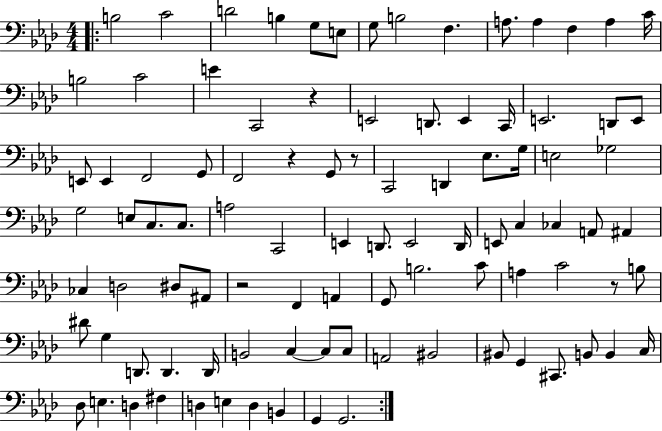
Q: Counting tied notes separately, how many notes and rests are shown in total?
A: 96